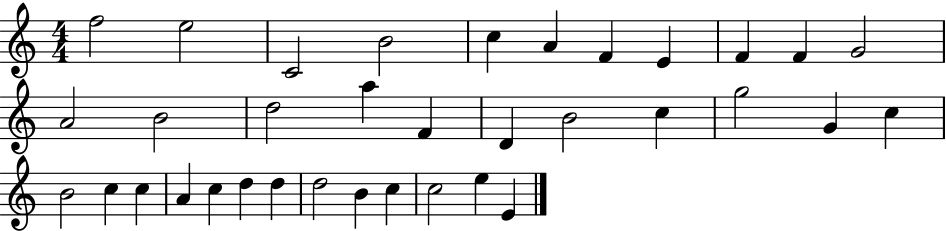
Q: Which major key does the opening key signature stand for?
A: C major